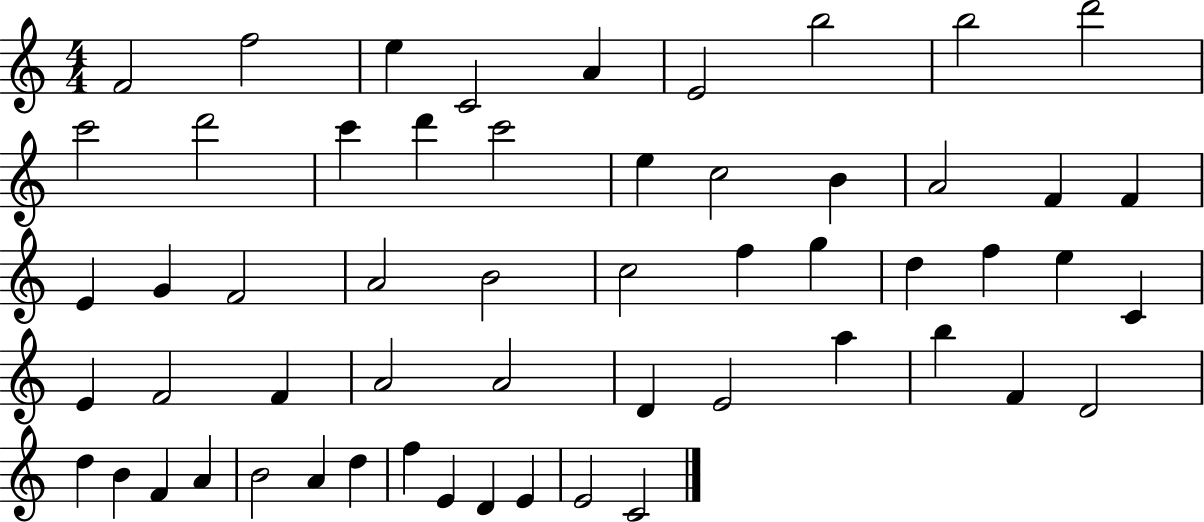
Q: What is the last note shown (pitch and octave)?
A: C4